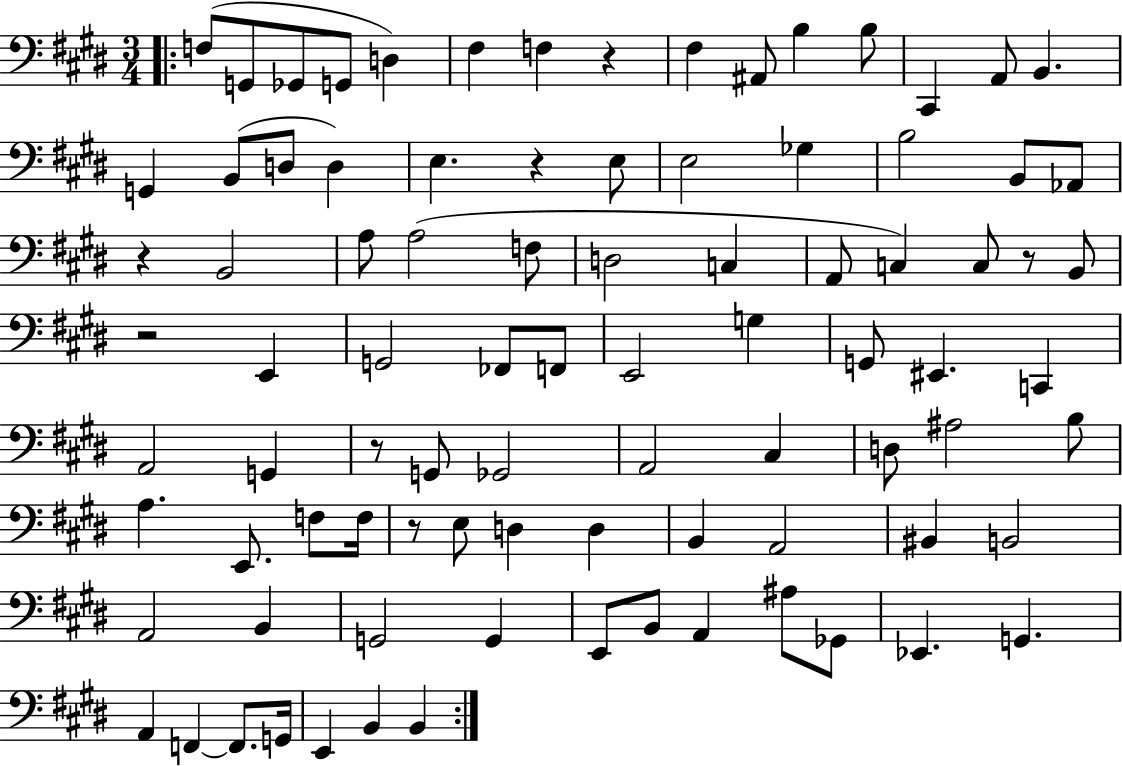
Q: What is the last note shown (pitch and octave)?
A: B2